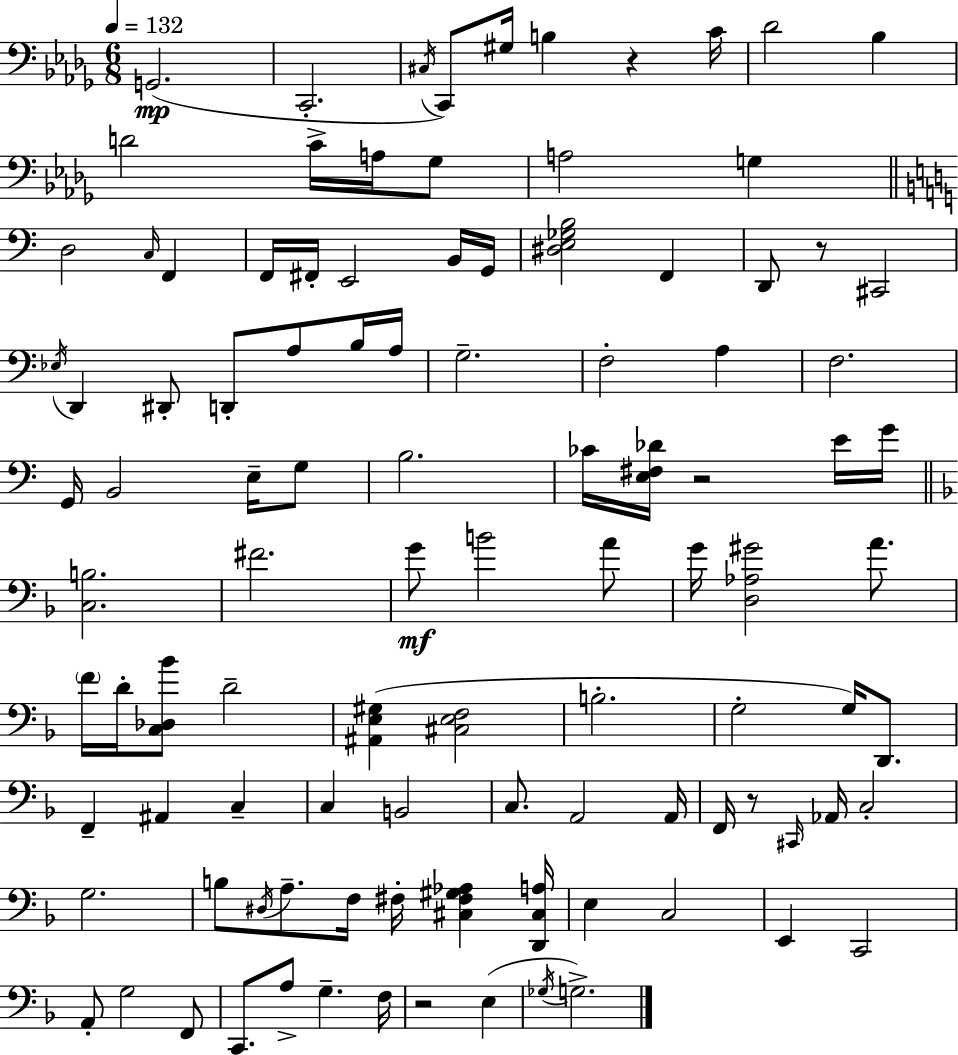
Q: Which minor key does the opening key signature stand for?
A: Bb minor